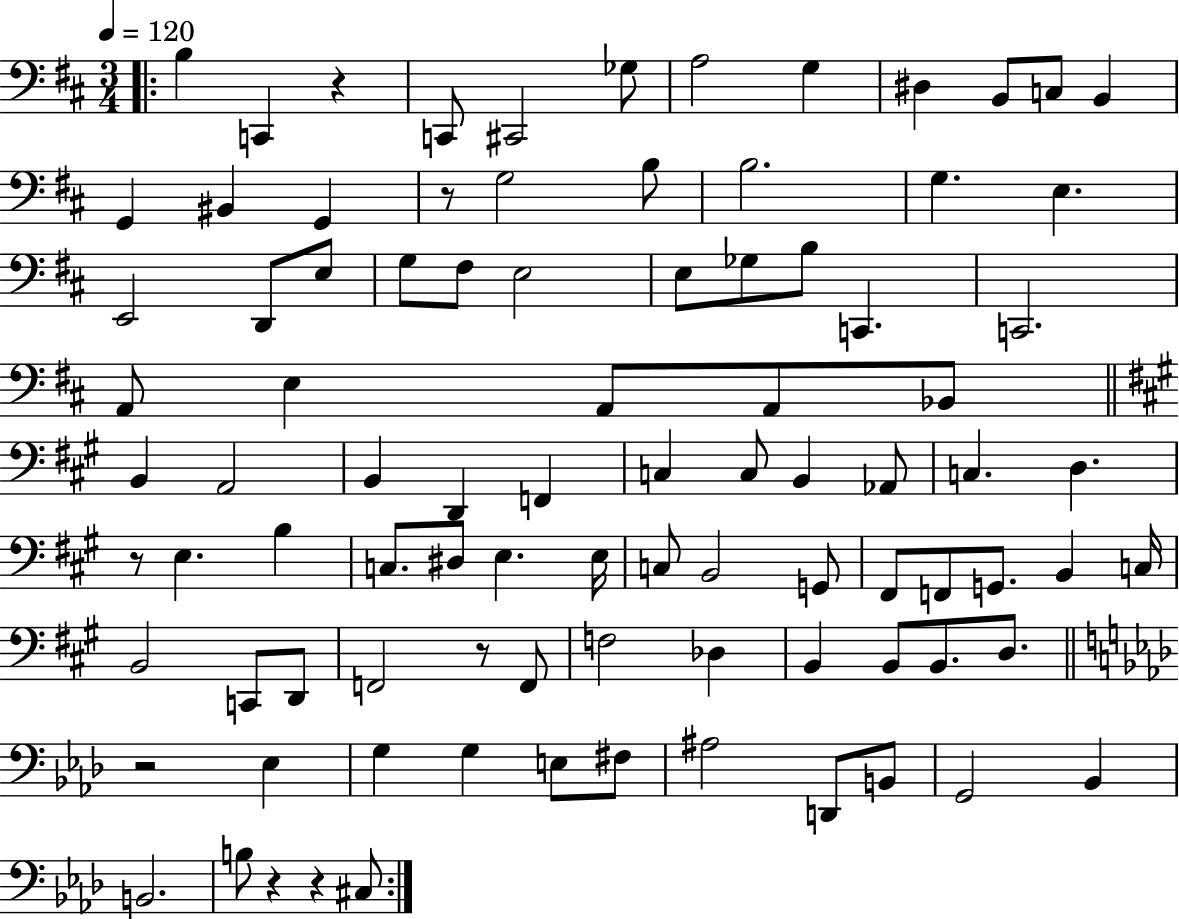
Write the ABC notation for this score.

X:1
T:
M:3/4
L:1/8
Q:1/4=120
K:D clef=bass
|: B,2 =C,,2 z2 | =C,, ^C,,4 _G, | A,4 G,2 | ^D,2 B,, =C, B,,2 |
G,,2 ^B,,2 G,,2 | z G,4 B, | B,6 | G,3 E,3 |
E,,4 D,, E, | G, F, E,4 | E, _G, B, =C,,3 | =C,,6 |
A,, E,2 A,, A,, _B,, ||
K:A clef=bass
B,,2 A,,4 | B,,2 D,,2 =F,,2 | =C,2 =C, B,,2 _A,, | =C,3 D,3 |
z E,3 B,2 | =C,3/2 ^D, E,3 E,/2 | =C, B,,4 =G,, | F,, =F,, =G,,3/2 B,,2 =C,/2 |
B,,4 =C,, D,, | =F,,4 z =F,, | =F,4 _D,2 | B,,2 B,, B,,3/2 D,3/2 ||
K:Fm clef=bass
z4 E,2 | G,2 G,2 =E, ^F, | ^A,4 =D,, =B,, | G,,4 B,,2 |
=B,,6 | =B, z2 z2 ^C, :|